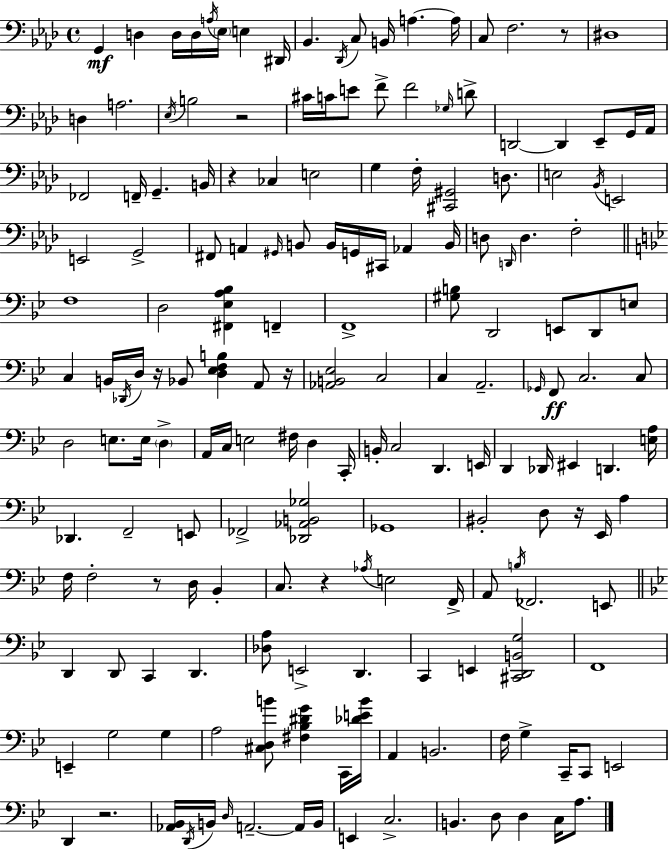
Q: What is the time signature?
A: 4/4